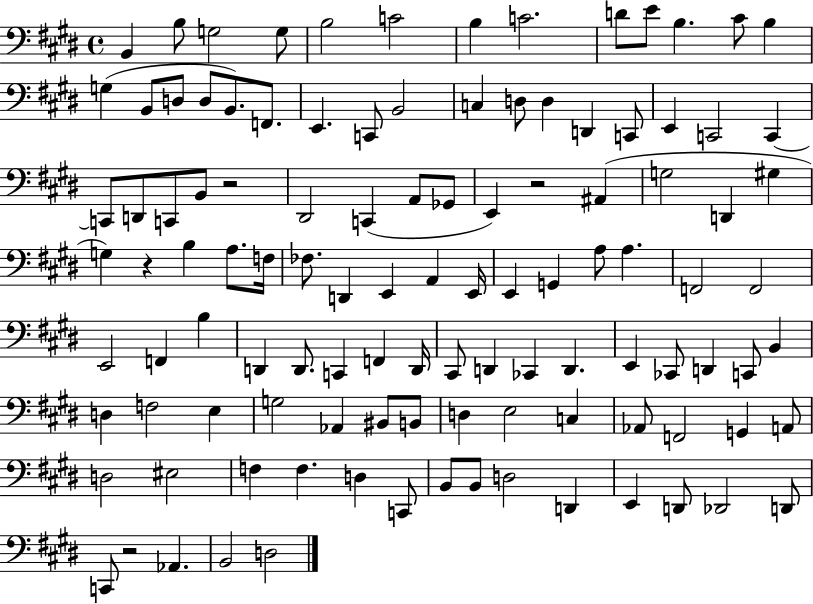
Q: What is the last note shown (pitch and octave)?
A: D3